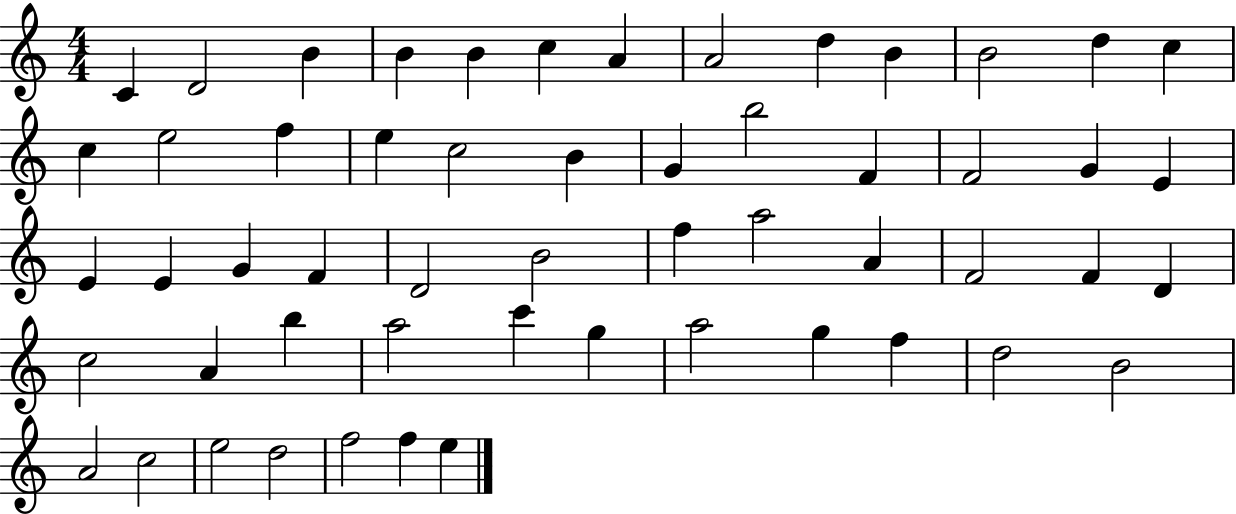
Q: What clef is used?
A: treble